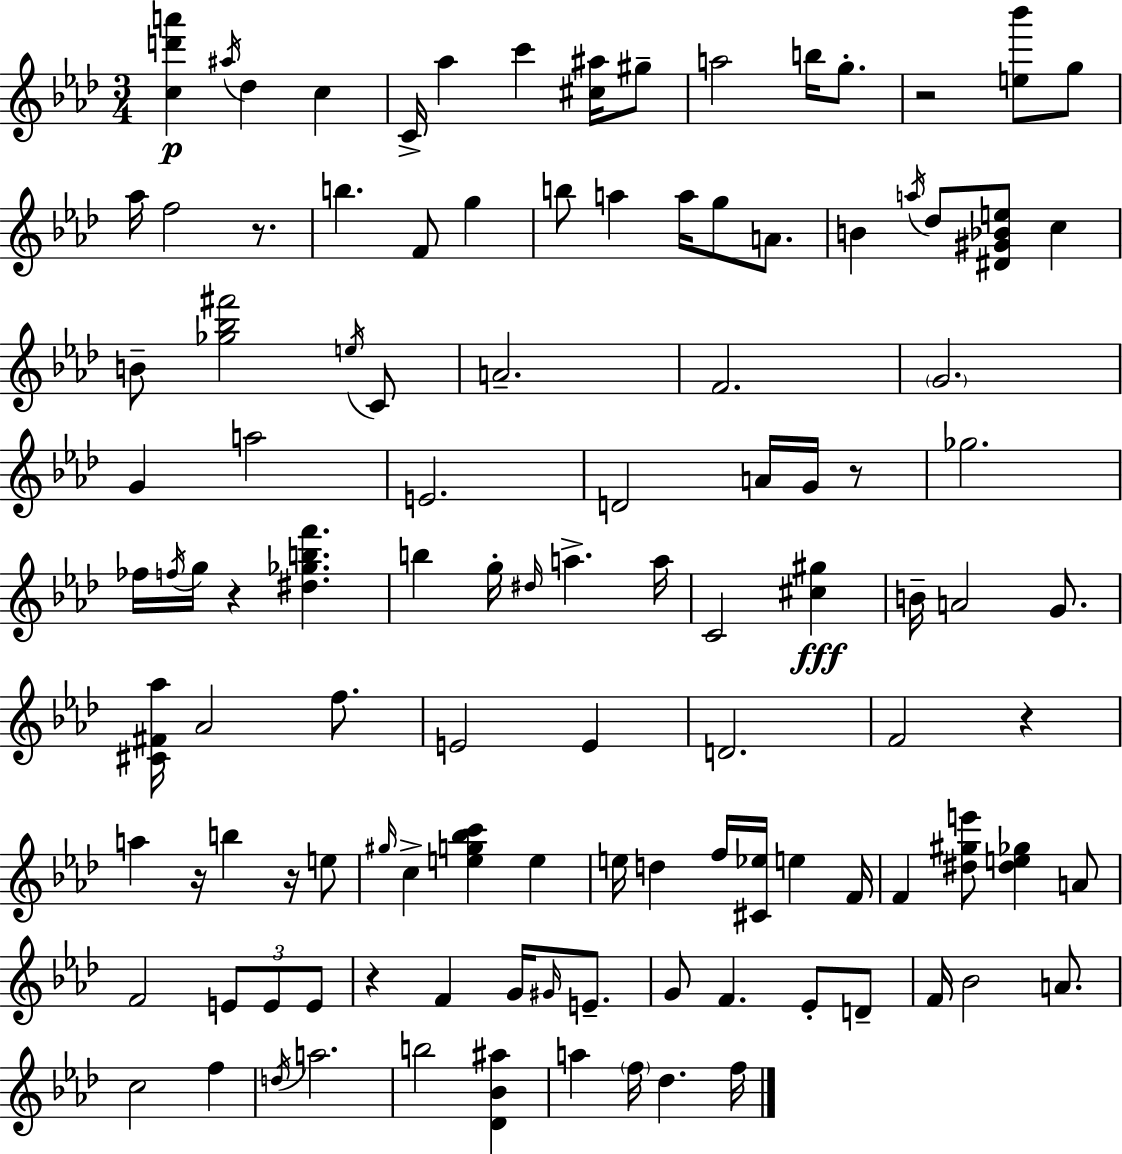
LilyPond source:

{
  \clef treble
  \numericTimeSignature
  \time 3/4
  \key f \minor
  <c'' d''' a'''>4\p \acciaccatura { ais''16 } des''4 c''4 | c'16-> aes''4 c'''4 <cis'' ais''>16 gis''8-- | a''2 b''16 g''8.-. | r2 <e'' bes'''>8 g''8 | \break aes''16 f''2 r8. | b''4. f'8 g''4 | b''8 a''4 a''16 g''8 a'8. | b'4 \acciaccatura { a''16 } des''8 <dis' gis' bes' e''>8 c''4 | \break b'8-- <ges'' bes'' fis'''>2 \acciaccatura { e''16 } c'8 | a'2.-- | f'2. | \parenthesize g'2. | \break g'4 a''2 | e'2. | d'2 a'16 g'16 r8 | ges''2. | \break fes''16 \acciaccatura { f''16 } g''16 r4 <dis'' ges'' b'' f'''>4. | b''4 g''16-. \grace { dis''16 } a''4.-> a''16 | c'2 <cis'' gis''>4\fff | b'16-- a'2 g'8. | \break <cis' fis' aes''>16 aes'2 f''8. | e'2 e'4 | d'2. | f'2 r4 | \break a''4 r16 b''4 r16 e''8 | \grace { gis''16 } c''4-> <e'' g'' bes'' c'''>4 e''4 | e''16 d''4 f''16 <cis' ees''>16 e''4 f'16 | f'4 <dis'' gis'' e'''>8 <dis'' e'' ges''>4 a'8 | \break f'2 \tuplet 3/2 { e'8 e'8 e'8 } | r4 f'4 g'16 \grace { gis'16 } e'8.-- | g'8 f'4. ees'8-. d'8-- | f'16 bes'2 a'8. | \break c''2 f''4 | \acciaccatura { d''16 } a''2. | b''2 <des' bes' ais''>4 | a''4 \parenthesize f''16 des''4. f''16 | \break \bar "|."
}